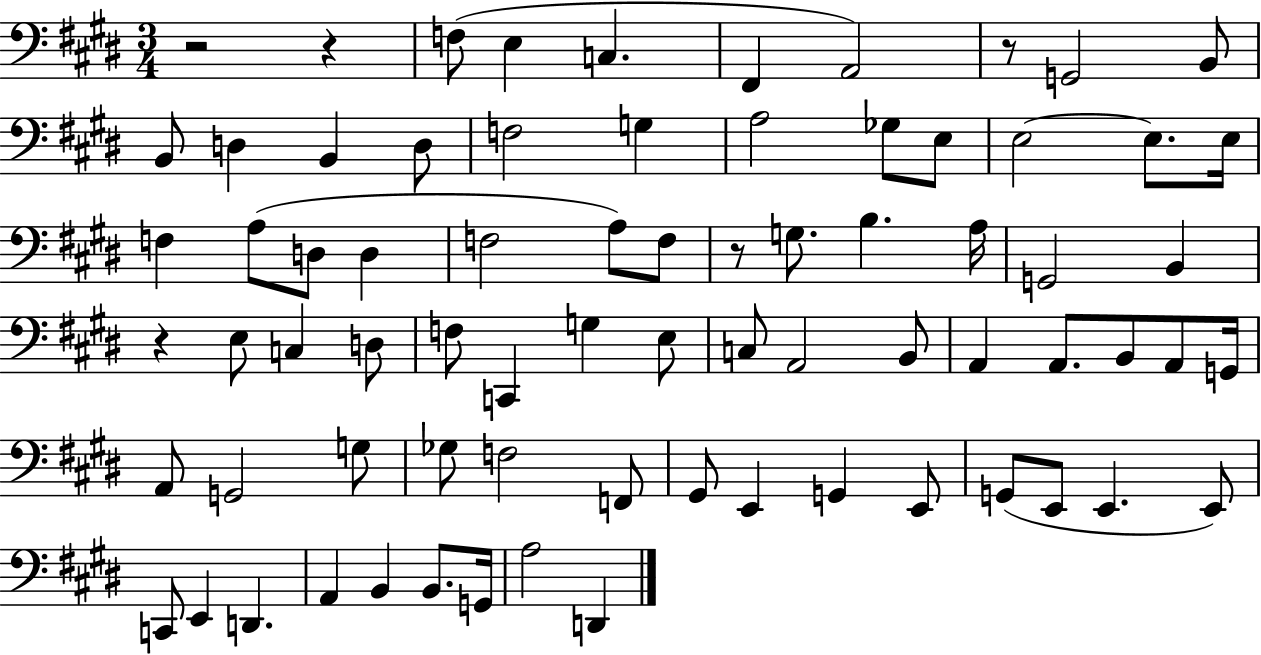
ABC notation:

X:1
T:
M:3/4
L:1/8
K:E clef=bass
z4 z2 | (=F, E,2 =C,3 | F,,2 A,,4) | z =G,,4 B,, |
B,, =D,2 B,,2 =D, | =F,4 =G,2 | A,4 _G, E, | E,4- E,3/2 E,/2 |
=F,2 (A, =D, =D,2 | =F,4 A,) =F, | z =G,3/2 B,3 A,/2 | =G,,4 B,,2 |
z2 E, =C,2 =D, | =F, =C,,2 =G,2 E, | =C, A,,4 B,, | A,,2 A,,3/2 B,, A,, =G,,/2 |
A,, =G,,4 =G, | _G, =F,4 =F,, | G,, E,,2 =G,,2 E,, | (=G,, E,, E,,3 E,,) |
=C,, E,,2 =D,,3 | A,,2 B,,2 B,,3/2 =G,,/2 | A,4 =D,,2 |]